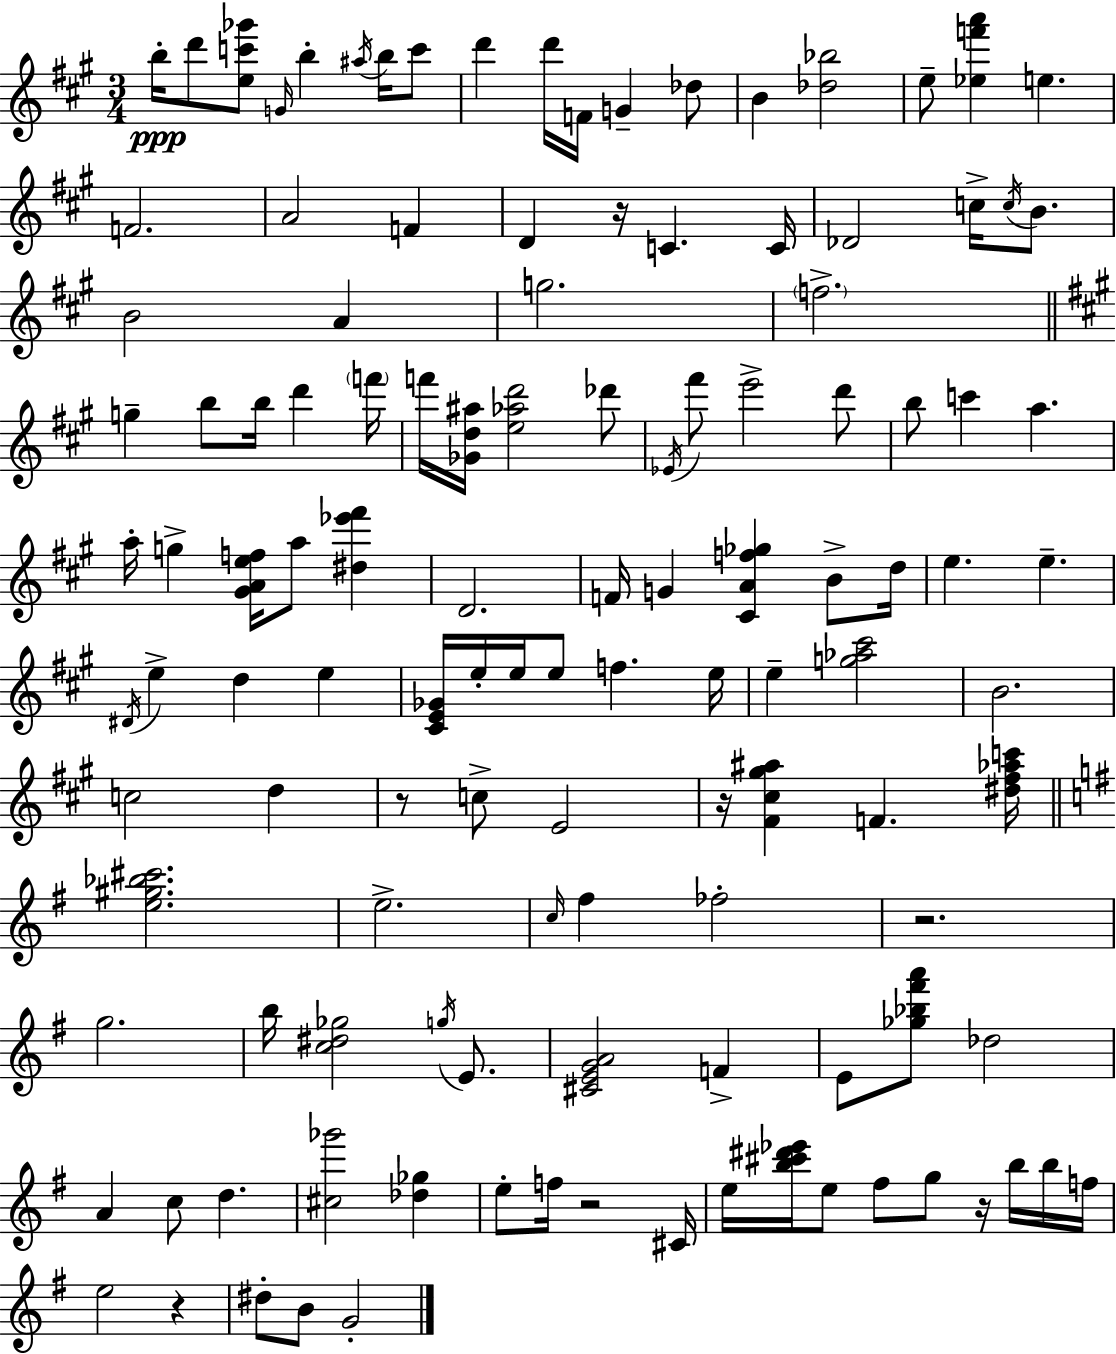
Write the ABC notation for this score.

X:1
T:
M:3/4
L:1/8
K:A
!ppp!.b/2 d' [e=c'_g'] {=G/2} .b2 {/^a/2} b/2 =c' | d'2 d'/2 =F/2 !tenuto!=G2 _d | B2 [_d_b]4 | !tenuto!e [_e=f'a']2 =e3 |
=F6 | A4 =F2 | D2 z/2 =C3 =C/2 | _D4 !accent!=c/2 {/=c/2} B3/2 |
B4 A2 | =g6 | !accent!=f6 ||
K:A
!tenuto!=g2 b b/2 d'2 =f'/2 | =f'/2 [_Gd^a]/2 [e_ad']4 _d' | {/_E/2} f' !accent!=e'4 d' | b =c'2 a3 |
.a/2 !accent!=g2 [^GAe=f]/2 a [^d_e'^f']2 | D6 | =F/2 =G2 [CA=f_g]2 !accent!B d/2 | e3 !tenuto!e3 |
{/^D/2} !accent!e2 =d2 e2 | [CE_G]/2 .e/2 e/2 e =f3 e/2 | !tenuto!e2 [=g_ac']4 | B6 |
=c4 d2 | z !accent!=c E4 | z/2 [Fcg^a]2 =F3 [^d^f_a=c']/2 ||
K:G
[e^g_b^c']6 | !accent!e6 | {c/2} f2 ._f4 | z6 |
g6 | b/2 [c^d_g]4 {/=g/2} E3/2 | [^CEGA]4 !accent!=F2 | E [_g_bf'a'] _d4 |
A2 c d3 | [^c_g']4 [_d_g]2 | .e =f/2 z4 ^C/2 | e/2 [b^c'^d'_e']/2 =e f g z/2 b/2 b/2 =f/2 |
e4 z2 | .^d B .G4 |]